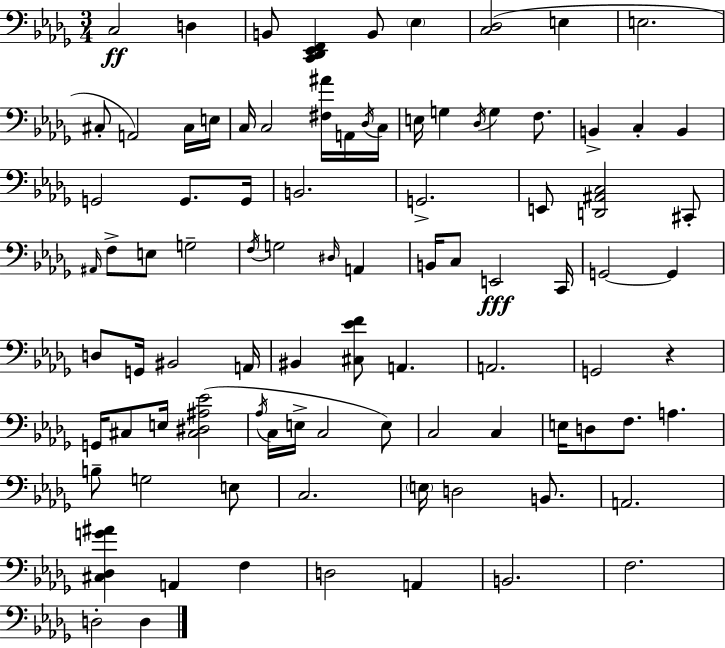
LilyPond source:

{
  \clef bass
  \numericTimeSignature
  \time 3/4
  \key bes \minor
  c2\ff d4 | b,8 <c, des, ees, f,>4 b,8 \parenthesize ees4 | <c des>2( e4 | e2. | \break cis8-. a,2) cis16 e16 | c16 c2 <fis ais'>16 a,16 \acciaccatura { des16 } c16 | e16 g4 \acciaccatura { des16 } g4 f8. | b,4-> c4-. b,4 | \break g,2 g,8. g,16 | b,2. | g,2.-> | e,8 <d, ais, c>2 cis,8-. | \break \grace { ais,16 } f8-> e8 g2-- | \acciaccatura { f16 } g2 \grace { dis16 } a,4 | b,16 c8 e,2\fff c,16 | g,2~ g,4 | \break d8 g,16 bis,2 a,16 | bis,4 <cis ees' f'>8 a,4. | a,2. | g,2 r4 | \break g,16 cis8 e16 <cis dis ais ees'>2( | \acciaccatura { aes16 } c16 e16-> c2 e8) | c2 c4 | e16 d8 f8. a4. | \break b8-- g2 e8 | c2. | \parenthesize e16 d2 b,8. | a,2. | \break <cis des g' ais'>4 a,4 f4 | d2 a,4 | b,2. | f2. | \break d2-. d4 | \bar "|."
}